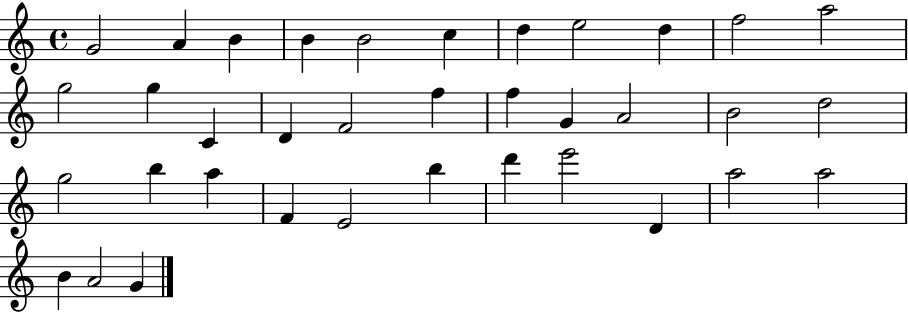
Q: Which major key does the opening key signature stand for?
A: C major